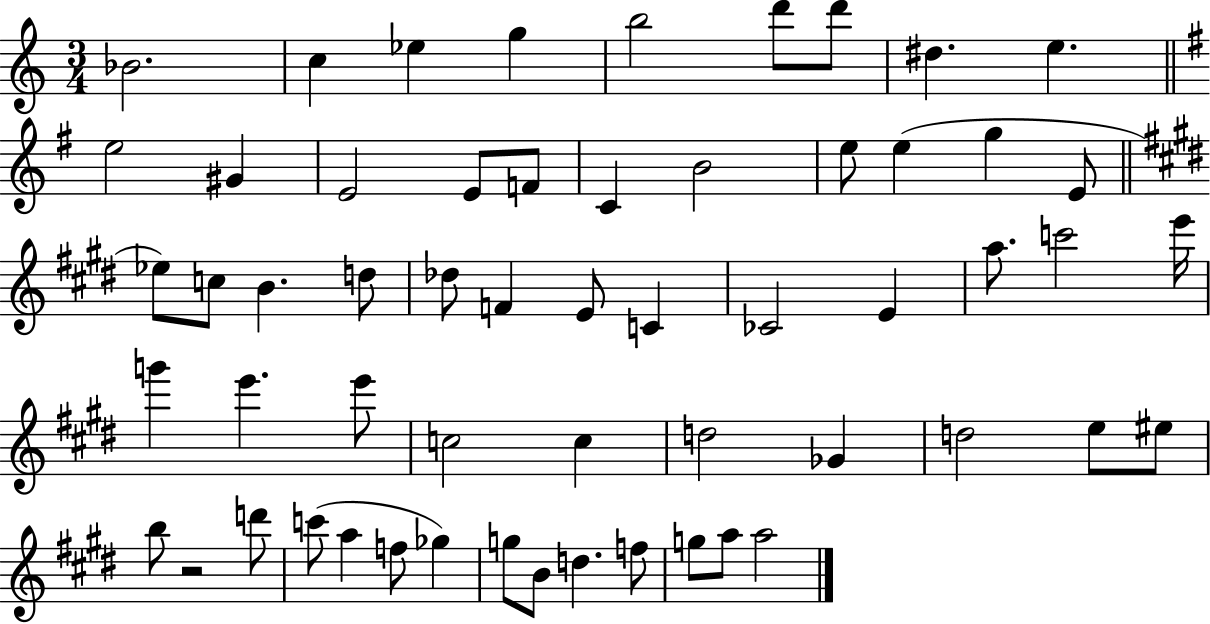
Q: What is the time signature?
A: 3/4